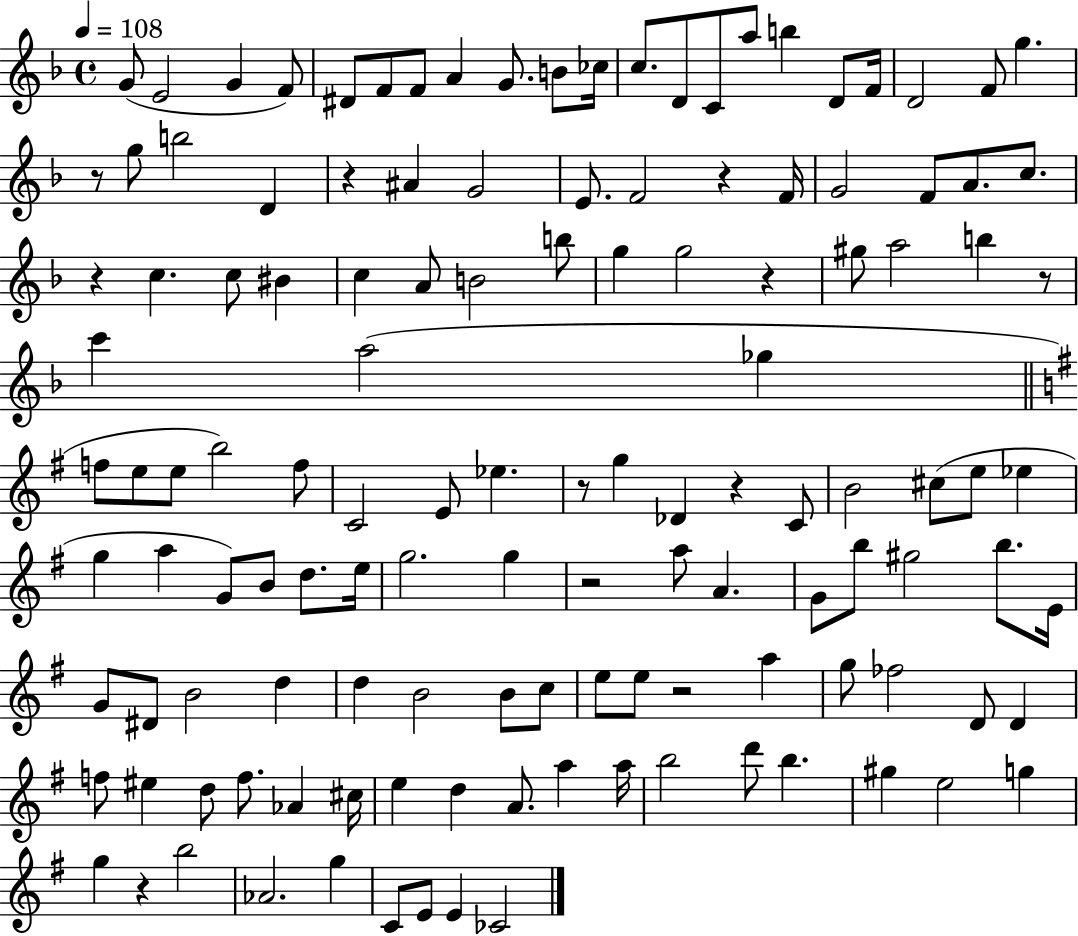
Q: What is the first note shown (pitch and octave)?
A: G4